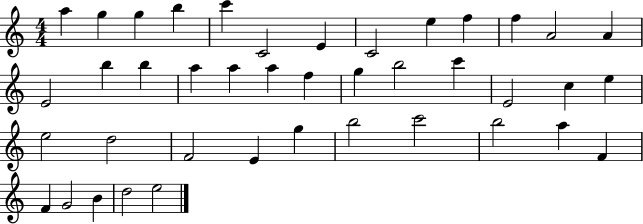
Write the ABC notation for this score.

X:1
T:
M:4/4
L:1/8
K:C
a2 g2 g2 b2 | c'2 C4 E2 | C4 e2 f2 | f2 A4 A2 |
E4 b2 b2 | a2 a2 a2 f2 | g2 b4 c'2 | E4 c2 e2 |
e4 d4 | F4 E2 g2 | b4 c'4 | b4 a2 F2 |
F2 G4 B2 | d4 e4 |]